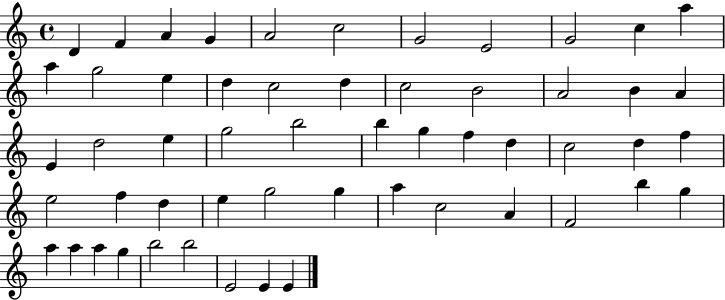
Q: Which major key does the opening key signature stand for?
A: C major